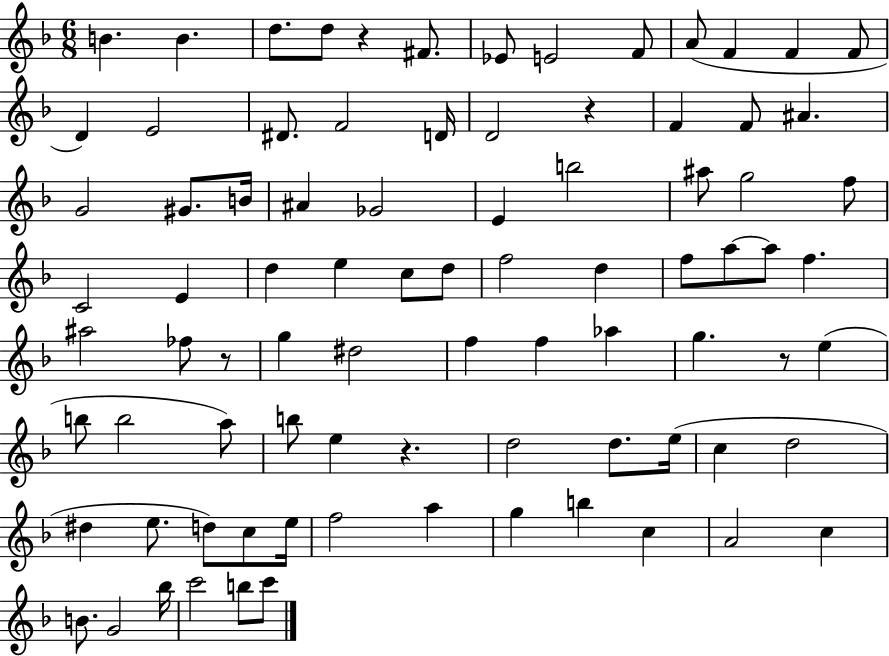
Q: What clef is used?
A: treble